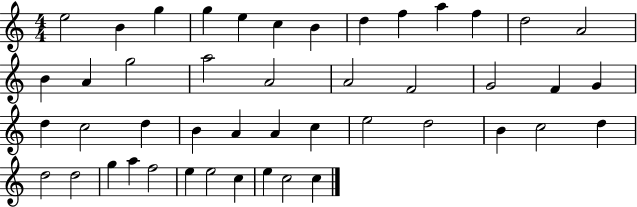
X:1
T:
M:4/4
L:1/8
K:C
e4 B2 g2 | g2 e2 c2 B2 | d2 f2 a2 f2 | d4 A4 |
B2 A2 g4 | a4 A4 | A4 F4 | G4 F2 G2 |
d2 c4 d2 | B2 A2 A2 c2 | e4 d4 | B2 c4 d2 |
d4 d4 | g2 a2 f4 | e2 e4 c2 | e2 c4 c2 |]